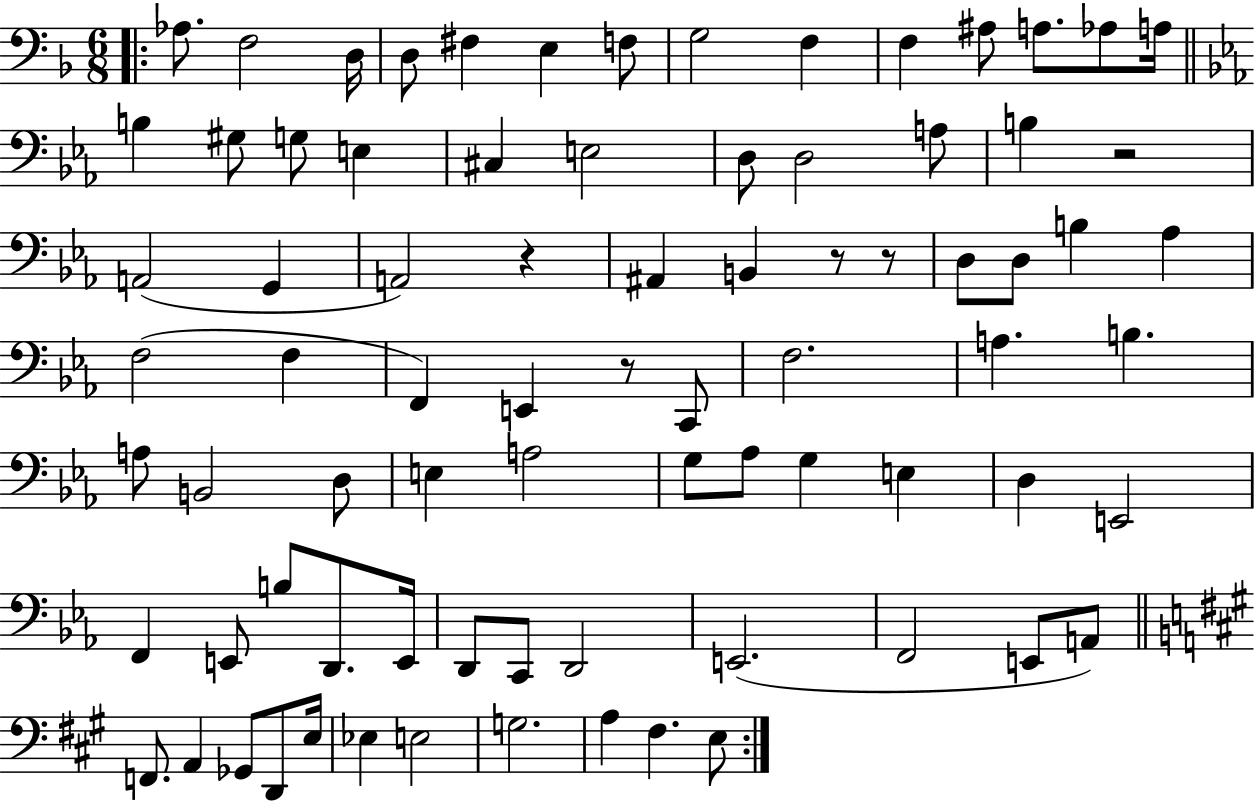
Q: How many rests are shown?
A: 5